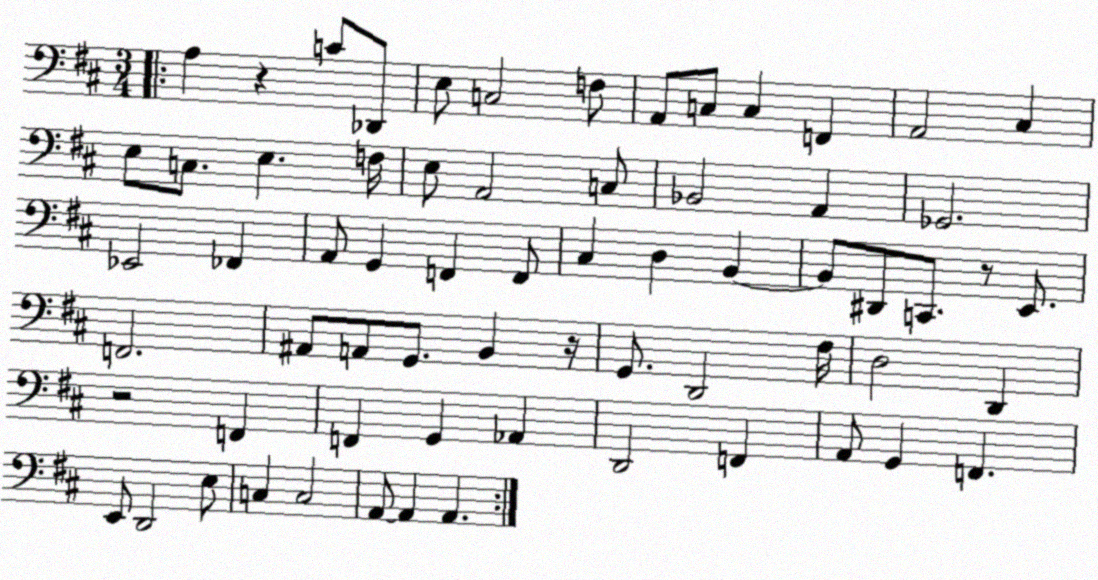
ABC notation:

X:1
T:
M:3/4
L:1/8
K:D clef=bass
|: A,2 z2 =C _D,, | E, =C,4 =F, | A,, =C, =C,2 =F,,2 | A,,4 C,2 |
E, =C,3/2 E,3 =F,/2 | E, A,,4 =C, | _B,,4 A,,2 | _G,,6 |
_E,,4 _F,,2 | A,, G,,2 =F,,2 =F,, | C,2 D,2 B,,2- | B,, ^D,, =C,,3/2 z E,,3/2 |
=F,,6 | ^A,, =A,, G,,3/2 B,,2 z/2 | G,,3/2 D,,4 F,/2 | D,4 D,,2 |
z4 =F,,2 | =F,,2 G,,2 _A,,2 | D,,4 =F,,2 | A,, G,,2 =F,,3 |
E,, D,,4 E, | =C,2 =C,4 | A,,- A,,2 A,,3 :|